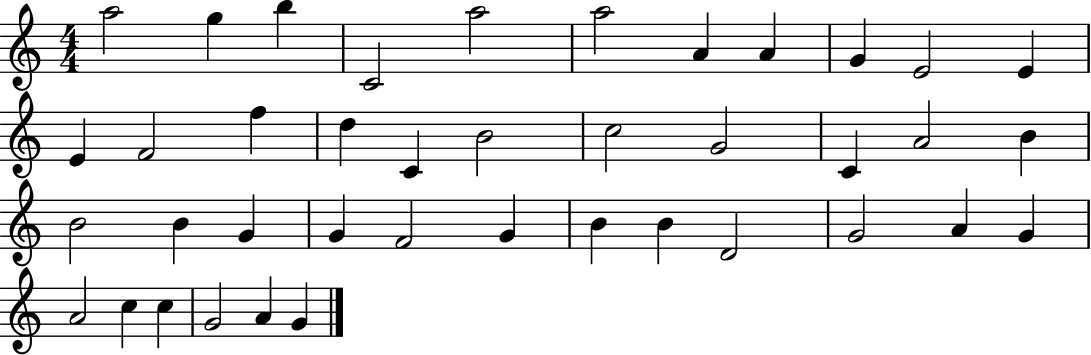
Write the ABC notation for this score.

X:1
T:
M:4/4
L:1/8
K:C
a4 g2 b2 | C4 a4 | a4 A2 A2 | G2 E4 E2 |
E2 F4 f2 | d2 C2 B4 | c4 G4 | C2 A4 B2 |
B4 B2 G2 | G2 F4 G2 | B2 B2 D4 | G4 A2 G2 |
A4 c2 c2 | G4 A2 G2 |]